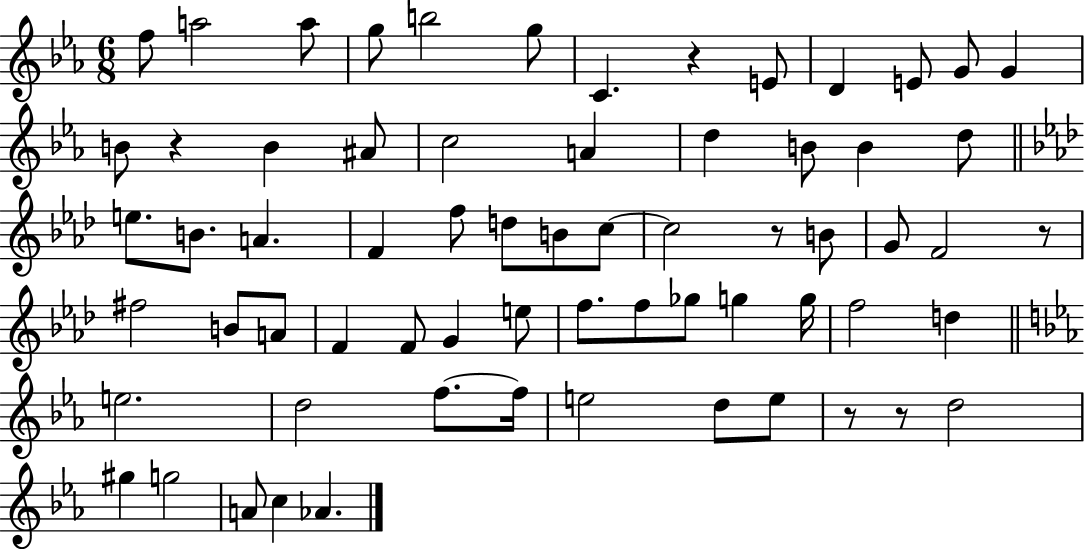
{
  \clef treble
  \numericTimeSignature
  \time 6/8
  \key ees \major
  f''8 a''2 a''8 | g''8 b''2 g''8 | c'4. r4 e'8 | d'4 e'8 g'8 g'4 | \break b'8 r4 b'4 ais'8 | c''2 a'4 | d''4 b'8 b'4 d''8 | \bar "||" \break \key aes \major e''8. b'8. a'4. | f'4 f''8 d''8 b'8 c''8~ | c''2 r8 b'8 | g'8 f'2 r8 | \break fis''2 b'8 a'8 | f'4 f'8 g'4 e''8 | f''8. f''8 ges''8 g''4 g''16 | f''2 d''4 | \break \bar "||" \break \key c \minor e''2. | d''2 f''8.~ f''16 | e''2 d''8 e''8 | r8 r8 d''2 | \break gis''4 g''2 | a'8 c''4 aes'4. | \bar "|."
}